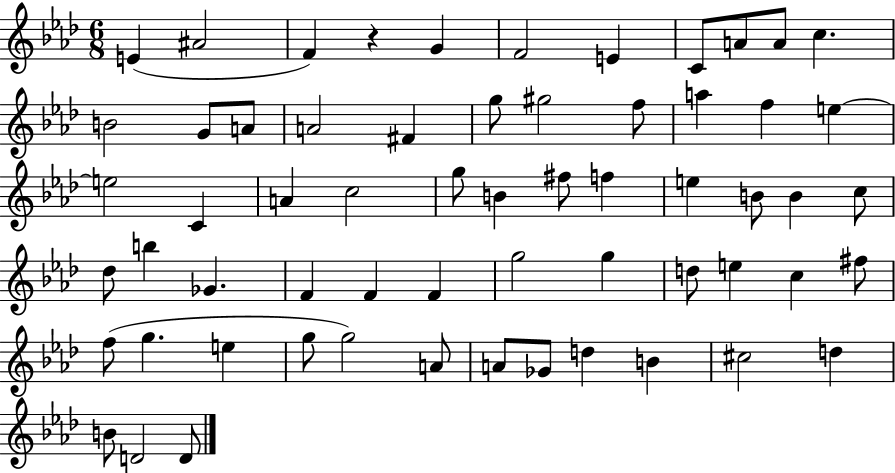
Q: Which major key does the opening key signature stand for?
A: Ab major